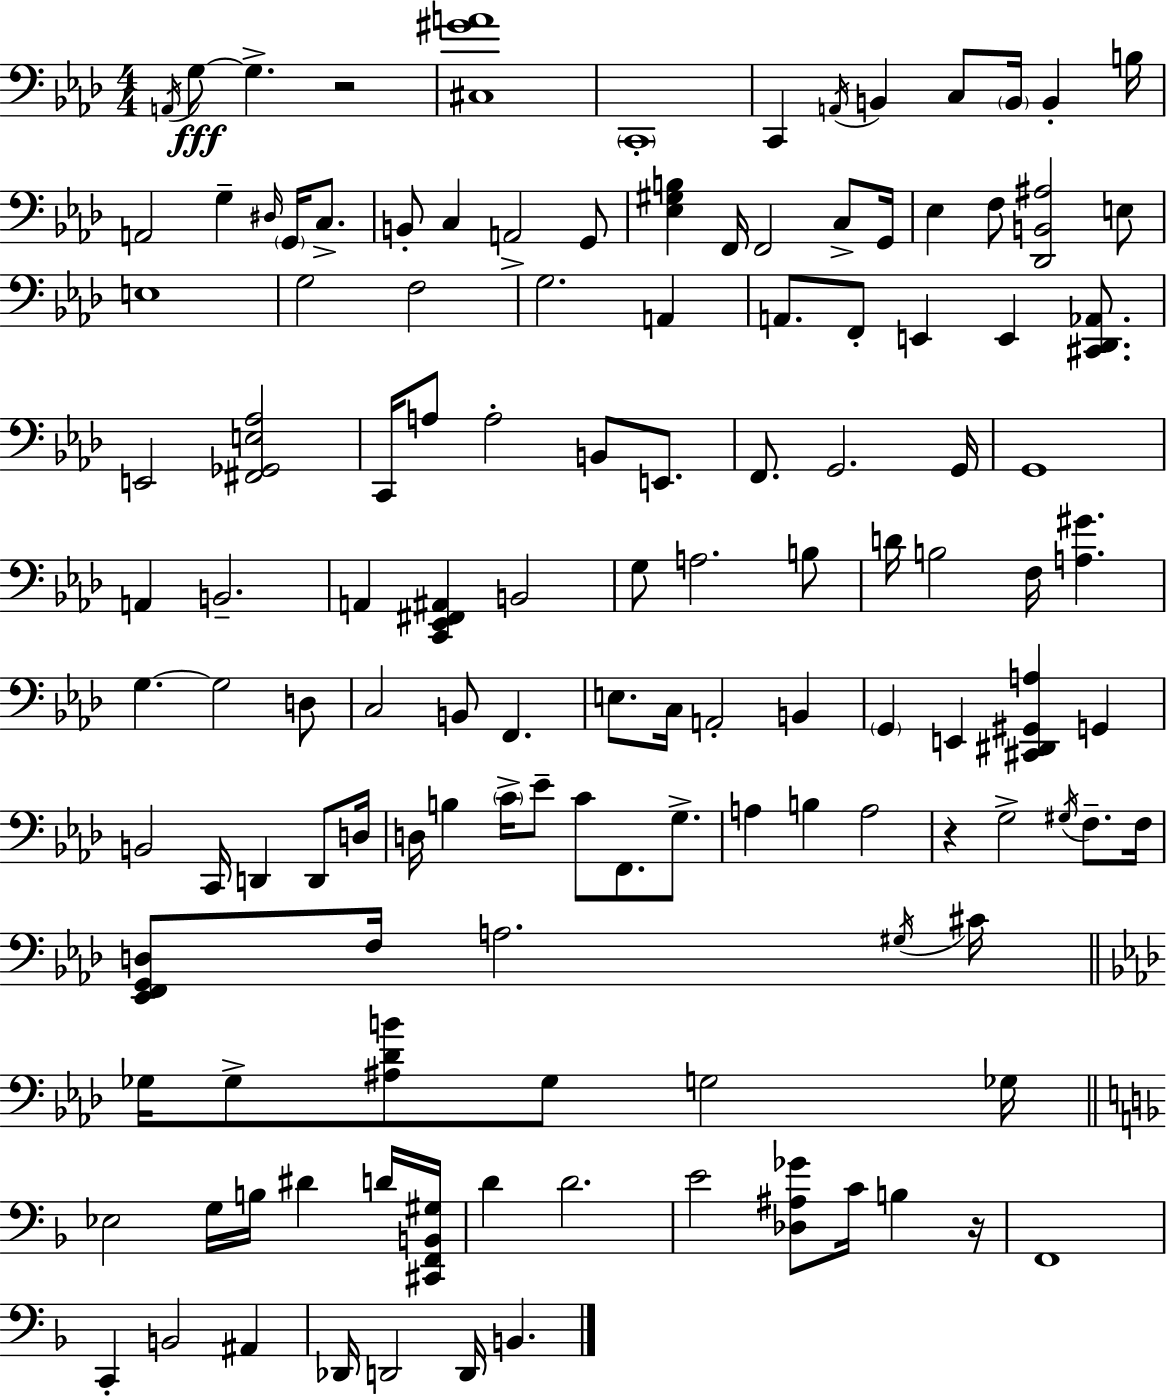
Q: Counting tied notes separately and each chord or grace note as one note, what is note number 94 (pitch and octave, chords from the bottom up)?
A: G#3